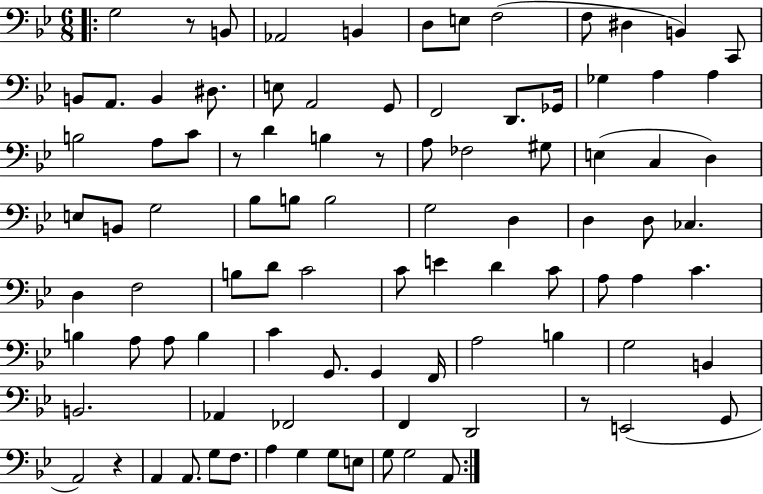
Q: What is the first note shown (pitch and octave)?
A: G3